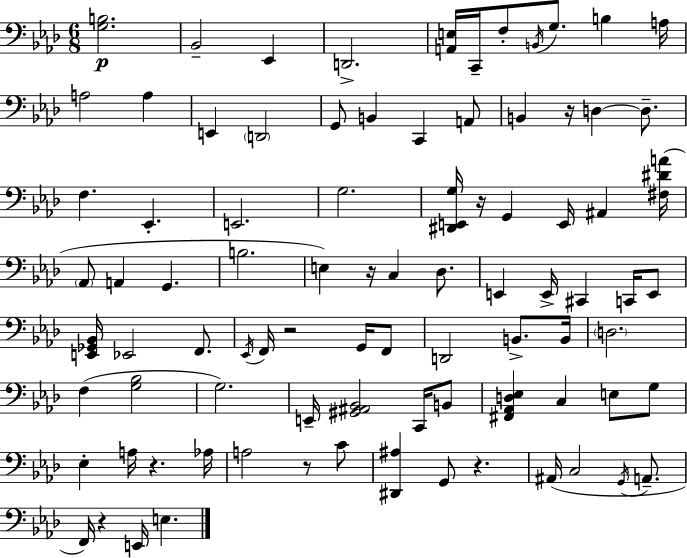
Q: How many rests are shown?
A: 8